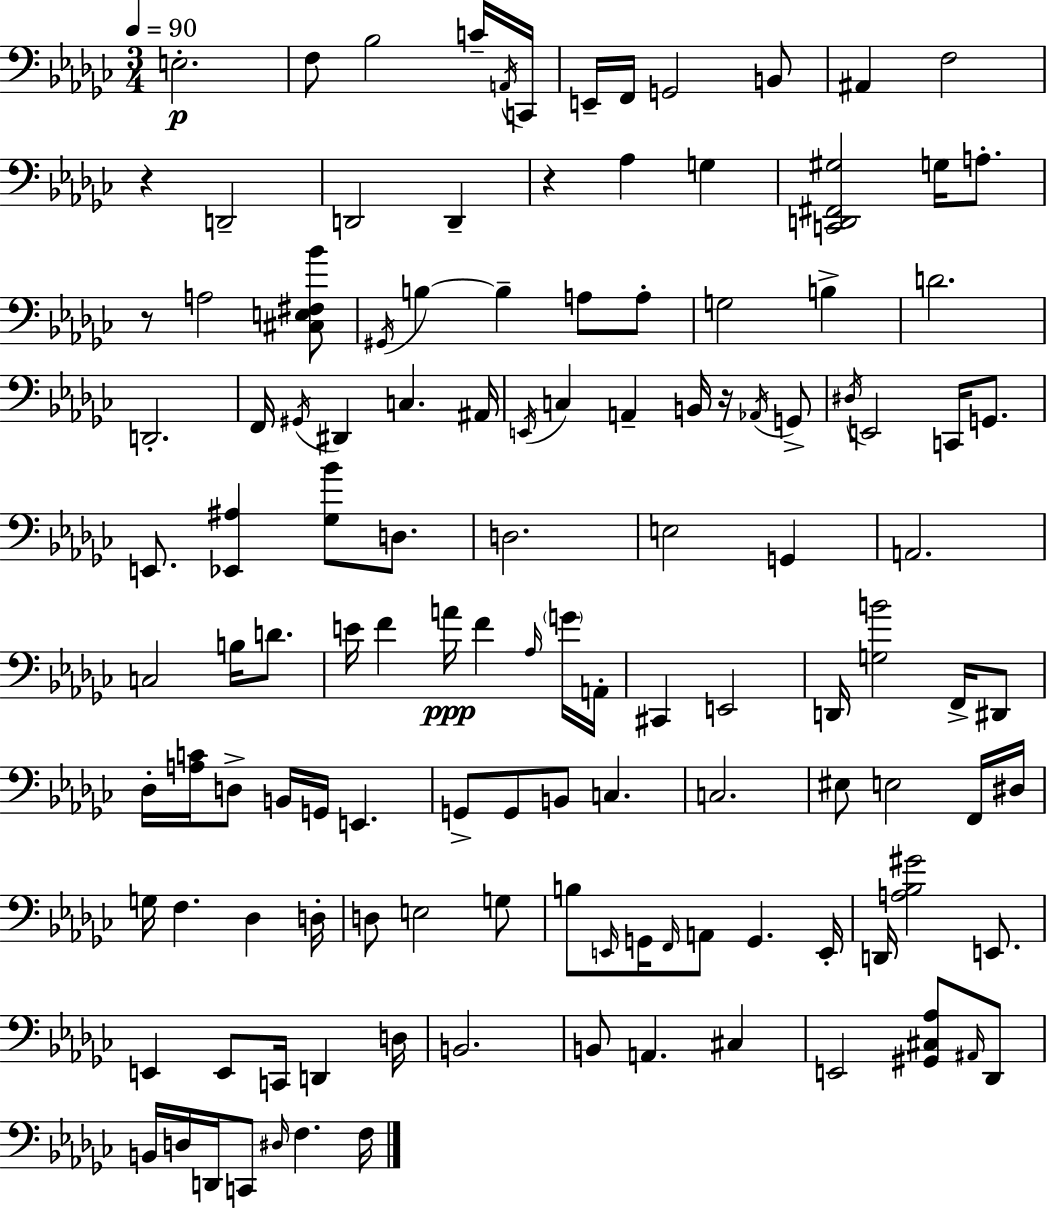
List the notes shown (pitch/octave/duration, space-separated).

E3/h. F3/e Bb3/h C4/s {A2/s} C2/s E2/s F2/s G2/h B2/e A#2/q F3/h R/q D2/h D2/h D2/q R/q Ab3/q G3/q [C2,D2,F#2,G#3]/h G3/s A3/e. R/e A3/h [C#3,E3,F#3,Bb4]/e {G#2/s} B3/q B3/q A3/e A3/e G3/h B3/q D4/h. D2/h. F2/s {G#2/s} D#2/q C3/q. A#2/s {E2/s} C3/q A2/q B2/s R/s {Ab2/s} G2/e {D#3/s} E2/h C2/s G2/e. E2/e. [Eb2,A#3]/q [Gb3,Bb4]/e D3/e. D3/h. E3/h G2/q A2/h. C3/h B3/s D4/e. E4/s F4/q A4/s F4/q {Ab3/s} G4/s A2/s C#2/q E2/h D2/s [G3,B4]/h F2/s D#2/e Db3/s [A3,C4]/s D3/e B2/s G2/s E2/q. G2/e G2/e B2/e C3/q. C3/h. E#3/e E3/h F2/s D#3/s G3/s F3/q. Db3/q D3/s D3/e E3/h G3/e B3/e {E2/s} G2/s {F2/s} A2/e G2/q. E2/s D2/s [A3,Bb3,G#4]/h E2/e. E2/q E2/e C2/s D2/q D3/s B2/h. B2/e A2/q. C#3/q E2/h [G#2,C#3,Ab3]/e {A#2/s} Db2/e B2/s D3/s D2/s C2/e {D#3/s} F3/q. F3/s